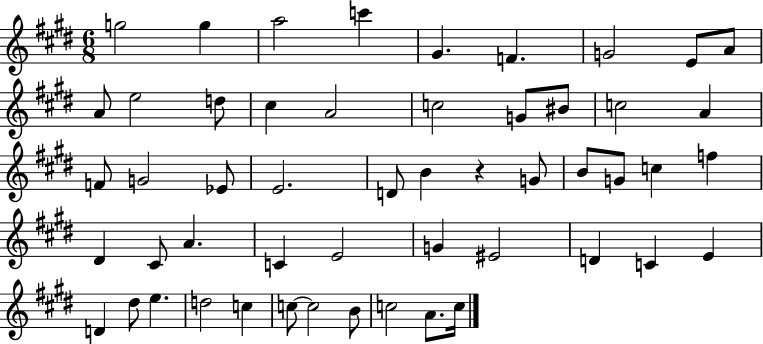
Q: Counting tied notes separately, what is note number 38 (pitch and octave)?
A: D4